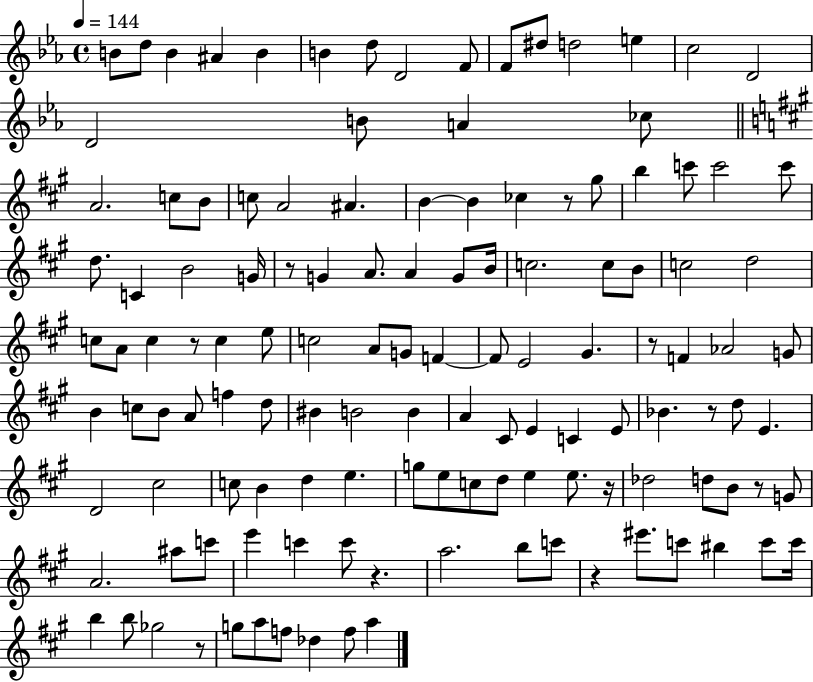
{
  \clef treble
  \time 4/4
  \defaultTimeSignature
  \key ees \major
  \tempo 4 = 144
  b'8 d''8 b'4 ais'4 b'4 | b'4 d''8 d'2 f'8 | f'8 dis''8 d''2 e''4 | c''2 d'2 | \break d'2 b'8 a'4 ces''8 | \bar "||" \break \key a \major a'2. c''8 b'8 | c''8 a'2 ais'4. | b'4~ b'4 ces''4 r8 gis''8 | b''4 c'''8 c'''2 c'''8 | \break d''8. c'4 b'2 g'16 | r8 g'4 a'8. a'4 g'8 b'16 | c''2. c''8 b'8 | c''2 d''2 | \break c''8 a'8 c''4 r8 c''4 e''8 | c''2 a'8 g'8 f'4~ | f'8 e'2 gis'4. | r8 f'4 aes'2 g'8 | \break b'4 c''8 b'8 a'8 f''4 d''8 | bis'4 b'2 b'4 | a'4 cis'8 e'4 c'4 e'8 | bes'4. r8 d''8 e'4. | \break d'2 cis''2 | c''8 b'4 d''4 e''4. | g''8 e''8 c''8 d''8 e''4 e''8. r16 | des''2 d''8 b'8 r8 g'8 | \break a'2. ais''8 c'''8 | e'''4 c'''4 c'''8 r4. | a''2. b''8 c'''8 | r4 eis'''8. c'''8 bis''4 c'''8 c'''16 | \break b''4 b''8 ges''2 r8 | g''8 a''8 f''8 des''4 f''8 a''4 | \bar "|."
}